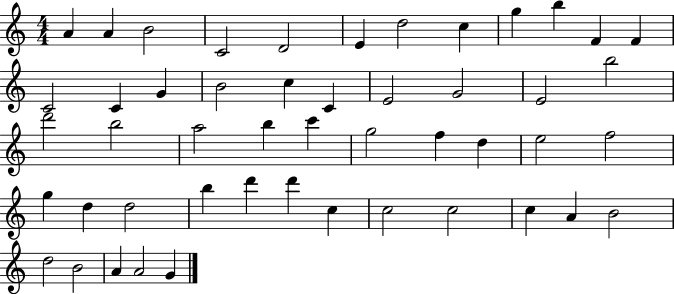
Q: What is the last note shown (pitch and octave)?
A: G4